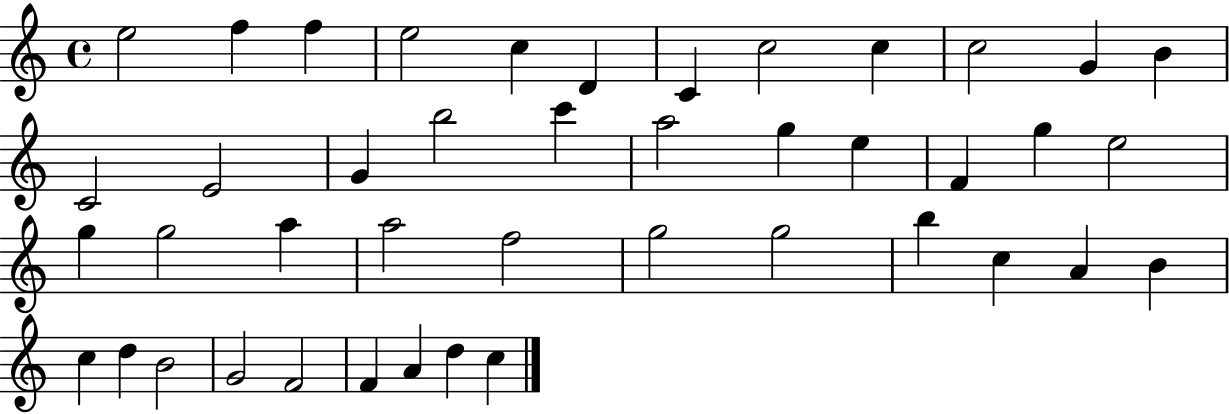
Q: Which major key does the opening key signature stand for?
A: C major